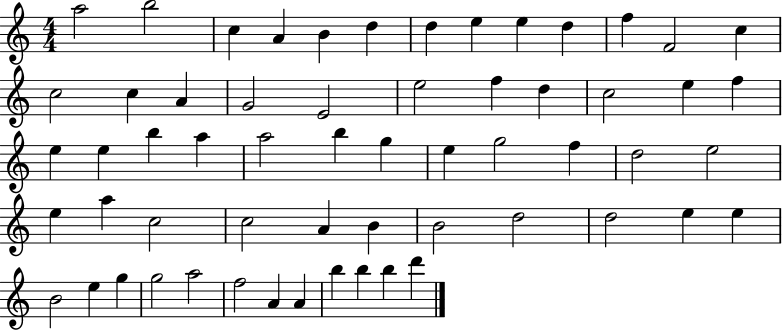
{
  \clef treble
  \numericTimeSignature
  \time 4/4
  \key c \major
  a''2 b''2 | c''4 a'4 b'4 d''4 | d''4 e''4 e''4 d''4 | f''4 f'2 c''4 | \break c''2 c''4 a'4 | g'2 e'2 | e''2 f''4 d''4 | c''2 e''4 f''4 | \break e''4 e''4 b''4 a''4 | a''2 b''4 g''4 | e''4 g''2 f''4 | d''2 e''2 | \break e''4 a''4 c''2 | c''2 a'4 b'4 | b'2 d''2 | d''2 e''4 e''4 | \break b'2 e''4 g''4 | g''2 a''2 | f''2 a'4 a'4 | b''4 b''4 b''4 d'''4 | \break \bar "|."
}